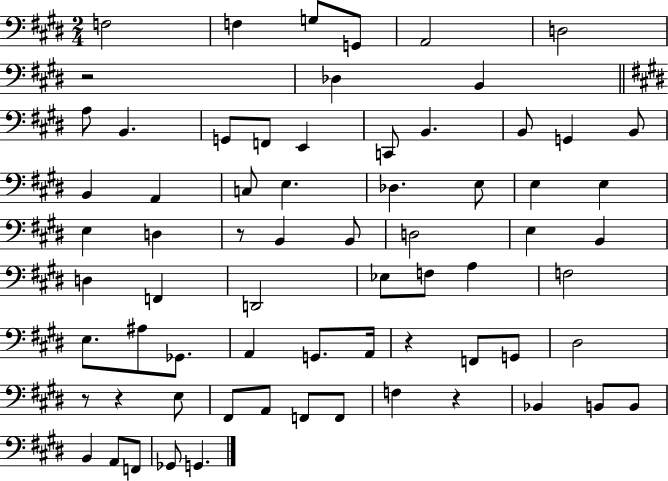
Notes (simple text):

F3/h F3/q G3/e G2/e A2/h D3/h R/h Db3/q B2/q A3/e B2/q. G2/e F2/e E2/q C2/e B2/q. B2/e G2/q B2/e B2/q A2/q C3/e E3/q. Db3/q. E3/e E3/q E3/q E3/q D3/q R/e B2/q B2/e D3/h E3/q B2/q D3/q F2/q D2/h Eb3/e F3/e A3/q F3/h E3/e. A#3/e Gb2/e. A2/q G2/e. A2/s R/q F2/e G2/e D#3/h R/e R/q E3/e F#2/e A2/e F2/e F2/e F3/q R/q Bb2/q B2/e B2/e B2/q A2/e F2/e Gb2/e G2/q.